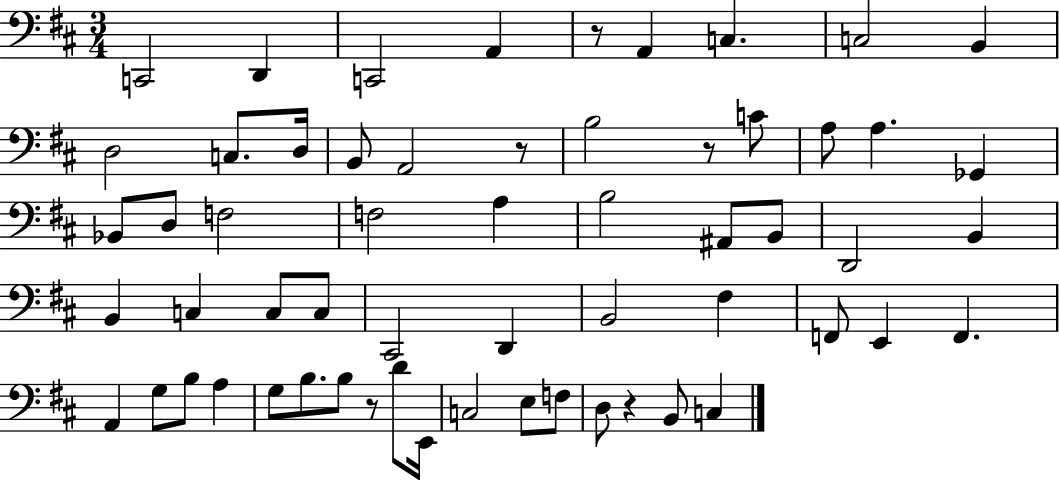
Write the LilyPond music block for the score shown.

{
  \clef bass
  \numericTimeSignature
  \time 3/4
  \key d \major
  c,2 d,4 | c,2 a,4 | r8 a,4 c4. | c2 b,4 | \break d2 c8. d16 | b,8 a,2 r8 | b2 r8 c'8 | a8 a4. ges,4 | \break bes,8 d8 f2 | f2 a4 | b2 ais,8 b,8 | d,2 b,4 | \break b,4 c4 c8 c8 | cis,2 d,4 | b,2 fis4 | f,8 e,4 f,4. | \break a,4 g8 b8 a4 | g8 b8. b8 r8 d'8 e,16 | c2 e8 f8 | d8 r4 b,8 c4 | \break \bar "|."
}